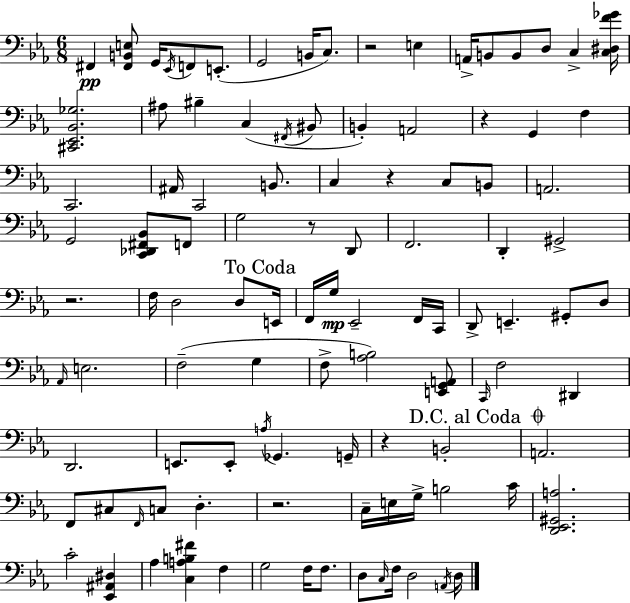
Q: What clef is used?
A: bass